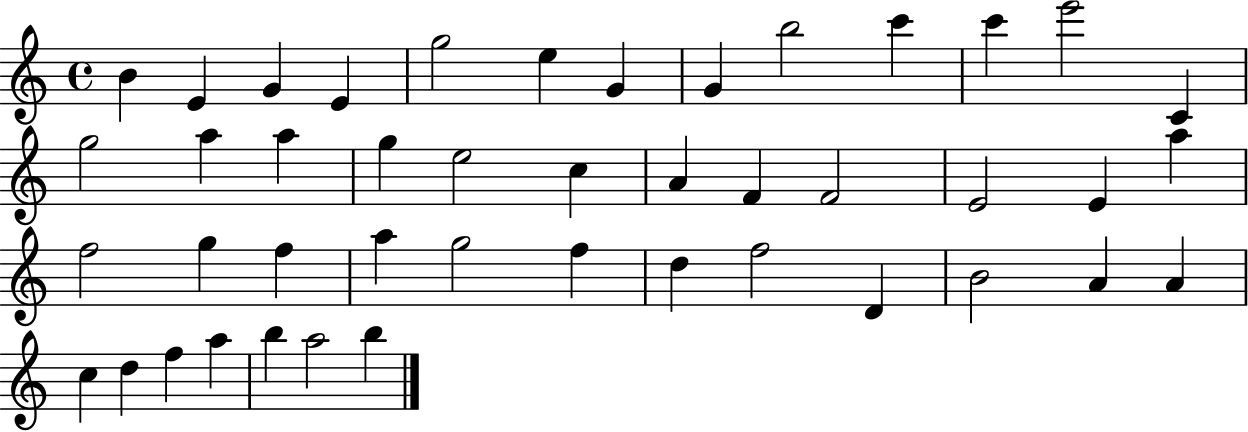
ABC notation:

X:1
T:
M:C
L:1/8
K:C
B2 E2 G2 E2 | g4 e2 G2 | G2 b4 c'2 | c'2 e'4 C2 |
g4 a2 a2 | g2 e4 c2 | A2 F2 F4 | E4 E2 a2 |
f4 g2 f2 | a2 g4 f2 | d2 f4 D2 | B4 A2 A2 |
c2 d2 f2 a2 | b2 a4 b2 |]